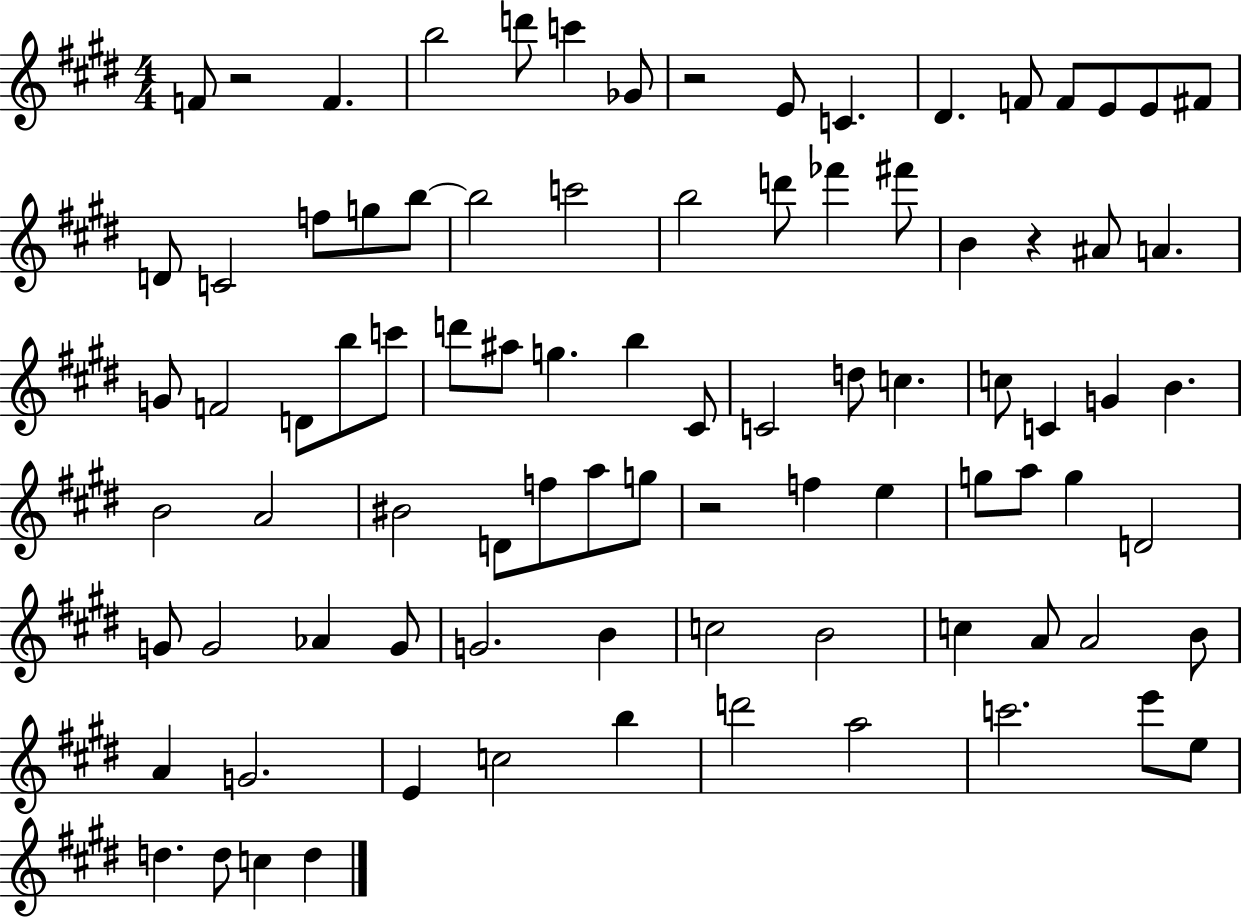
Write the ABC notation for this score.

X:1
T:
M:4/4
L:1/8
K:E
=F z4 =F3 | b4 =d' =c'2 _G | z4 E =C3 | D3 =F =F E E ^F |
=D =C4 =f =g b- | b4 =c'4 | b4 =d' _f'2 ^f' | B2 z2 ^A =A3 |
=G =F4 =D b =c' | =d' ^a =g3 b2 C | =C4 =d =c3 | =c =C2 =G2 B3 |
B4 A4 | ^B4 =D =f a =g | z4 =f2 e2 | =g a =g2 =D4 |
=G =G4 _A2 =G | =G6 B2 | =c4 B4 | =c2 A A4 B |
A2 =G6 | E2 =c4 b2 | =d'4 a4 | =c'6 e' e |
=d3 =d =c2 =d2 |]